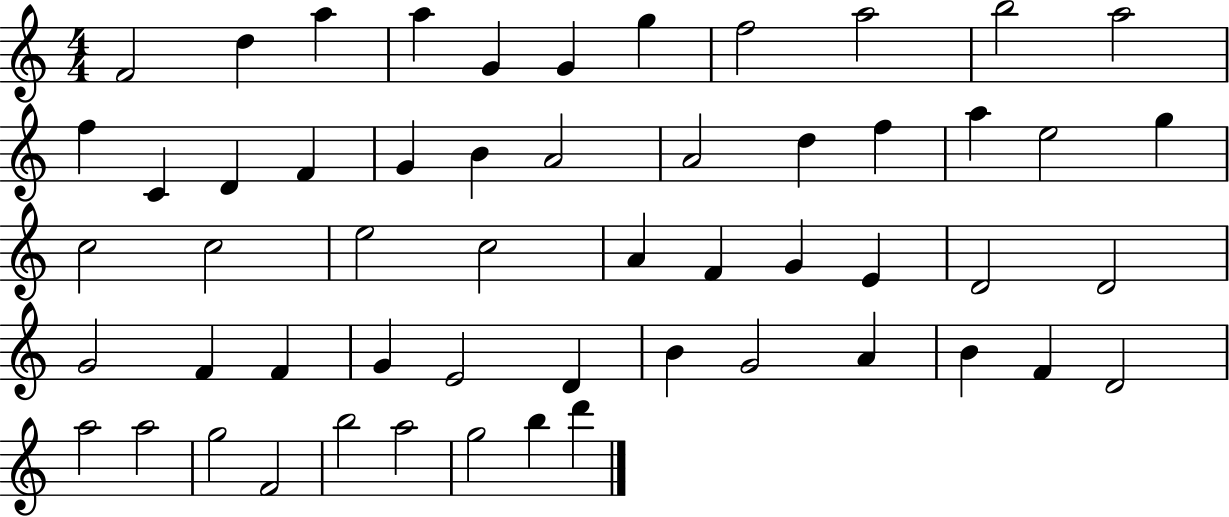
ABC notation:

X:1
T:
M:4/4
L:1/8
K:C
F4 d2 a2 | a2 G2 G2 g2 | f4 a4 | b4 a4 |
f2 C2 D2 F2 | G2 B2 A4 | A4 d2 f2 | a2 e4 g2 |
c4 c4 | e4 c4 | A2 F2 G2 E2 | D4 D4 |
G4 F2 F2 | G2 E4 D2 | B2 G4 A2 | B2 F2 D4 |
a4 a4 | g4 F4 | b4 a4 | g4 b2 d'2 |]